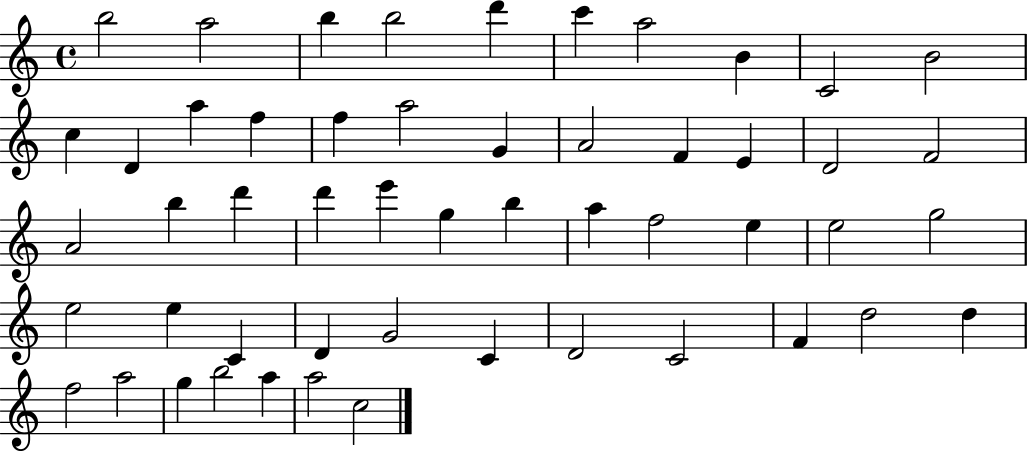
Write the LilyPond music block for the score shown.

{
  \clef treble
  \time 4/4
  \defaultTimeSignature
  \key c \major
  b''2 a''2 | b''4 b''2 d'''4 | c'''4 a''2 b'4 | c'2 b'2 | \break c''4 d'4 a''4 f''4 | f''4 a''2 g'4 | a'2 f'4 e'4 | d'2 f'2 | \break a'2 b''4 d'''4 | d'''4 e'''4 g''4 b''4 | a''4 f''2 e''4 | e''2 g''2 | \break e''2 e''4 c'4 | d'4 g'2 c'4 | d'2 c'2 | f'4 d''2 d''4 | \break f''2 a''2 | g''4 b''2 a''4 | a''2 c''2 | \bar "|."
}